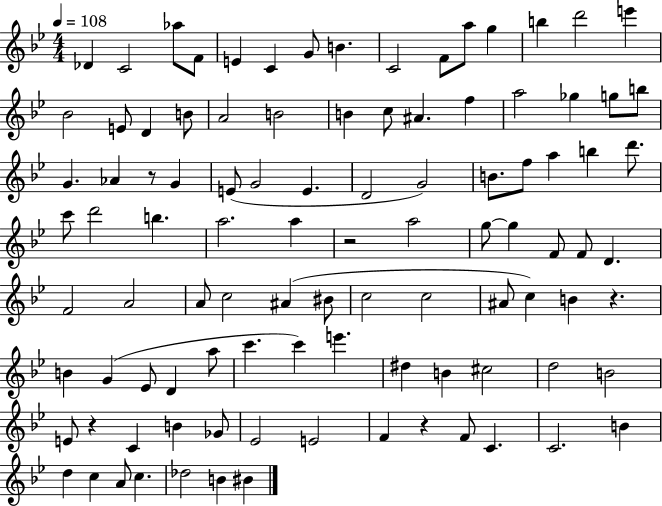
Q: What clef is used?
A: treble